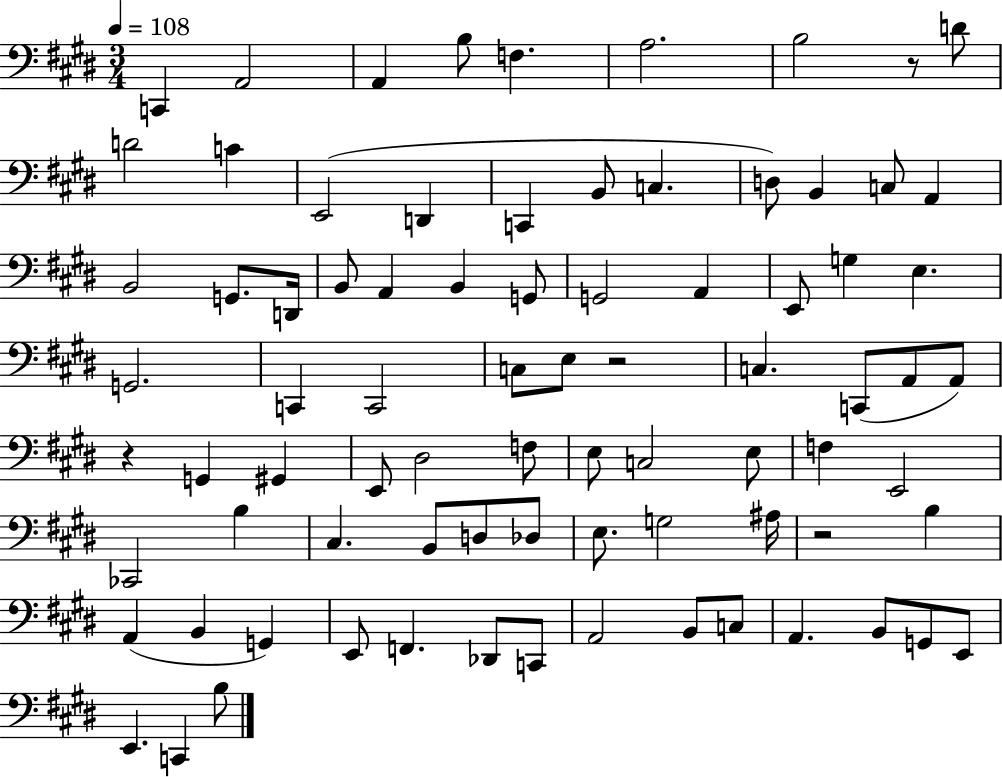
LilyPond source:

{
  \clef bass
  \numericTimeSignature
  \time 3/4
  \key e \major
  \tempo 4 = 108
  c,4 a,2 | a,4 b8 f4. | a2. | b2 r8 d'8 | \break d'2 c'4 | e,2( d,4 | c,4 b,8 c4. | d8) b,4 c8 a,4 | \break b,2 g,8. d,16 | b,8 a,4 b,4 g,8 | g,2 a,4 | e,8 g4 e4. | \break g,2. | c,4 c,2 | c8 e8 r2 | c4. c,8( a,8 a,8) | \break r4 g,4 gis,4 | e,8 dis2 f8 | e8 c2 e8 | f4 e,2 | \break ces,2 b4 | cis4. b,8 d8 des8 | e8. g2 ais16 | r2 b4 | \break a,4( b,4 g,4) | e,8 f,4. des,8 c,8 | a,2 b,8 c8 | a,4. b,8 g,8 e,8 | \break e,4. c,4 b8 | \bar "|."
}